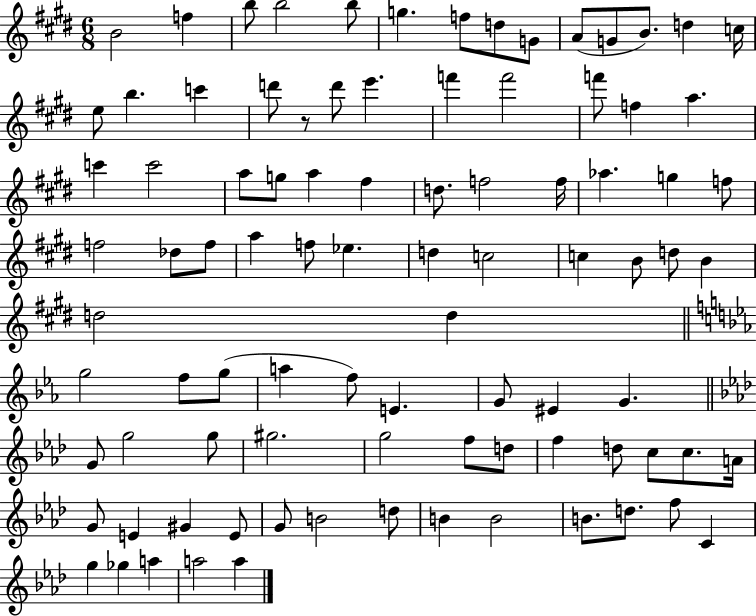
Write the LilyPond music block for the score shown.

{
  \clef treble
  \numericTimeSignature
  \time 6/8
  \key e \major
  b'2 f''4 | b''8 b''2 b''8 | g''4. f''8 d''8 g'8 | a'8( g'8 b'8.) d''4 c''16 | \break e''8 b''4. c'''4 | d'''8 r8 d'''8 e'''4. | f'''4 f'''2 | f'''8 f''4 a''4. | \break c'''4 c'''2 | a''8 g''8 a''4 fis''4 | d''8. f''2 f''16 | aes''4. g''4 f''8 | \break f''2 des''8 f''8 | a''4 f''8 ees''4. | d''4 c''2 | c''4 b'8 d''8 b'4 | \break d''2 d''4 | \bar "||" \break \key c \minor g''2 f''8 g''8( | a''4 f''8) e'4. | g'8 eis'4 g'4. | \bar "||" \break \key f \minor g'8 g''2 g''8 | gis''2. | g''2 f''8 d''8 | f''4 d''8 c''8 c''8. a'16 | \break g'8 e'4 gis'4 e'8 | g'8 b'2 d''8 | b'4 b'2 | b'8. d''8. f''8 c'4 | \break g''4 ges''4 a''4 | a''2 a''4 | \bar "|."
}